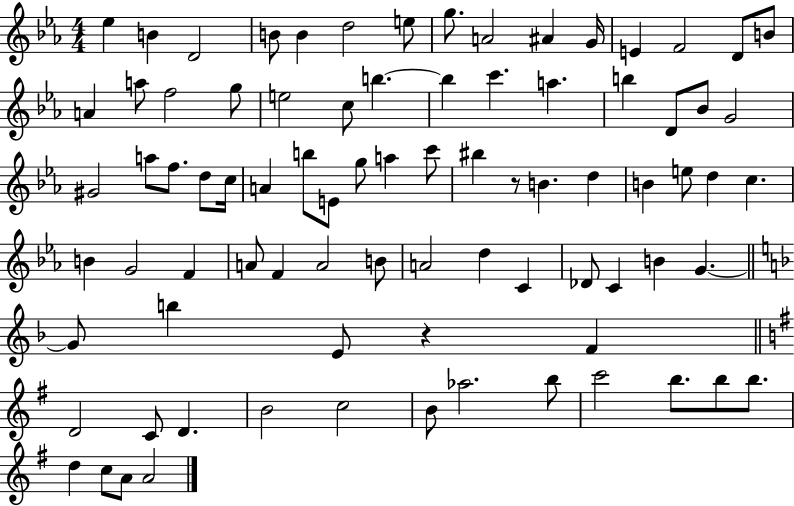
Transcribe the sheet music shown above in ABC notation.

X:1
T:
M:4/4
L:1/8
K:Eb
e2 =B2 D4 | =B =B2 d4 =e | g3/2 =A4 ^A2 G/2 | =E2 F4 D =B |
=A2 =a f4 g | =e4 c =b3- | =b2 c'3 =a3 | =b2 D _B G4 |
^G4 =a f3/2 d c/2 | =A2 =b =E g =a2 c' | ^b2 z =B3 d2 | =B2 =e d2 c3 |
=B2 G4 F2 | =A F2 =A4 =B | =A4 d2 C2 | _D C2 =B2 G3- ||
K:F
G =b2 E z2 F2 ||
K:Em
D4 C D3 | B4 c4 | B _a6 b | c'4 b3/2 b b3/2 |
d2 c A A4 |]